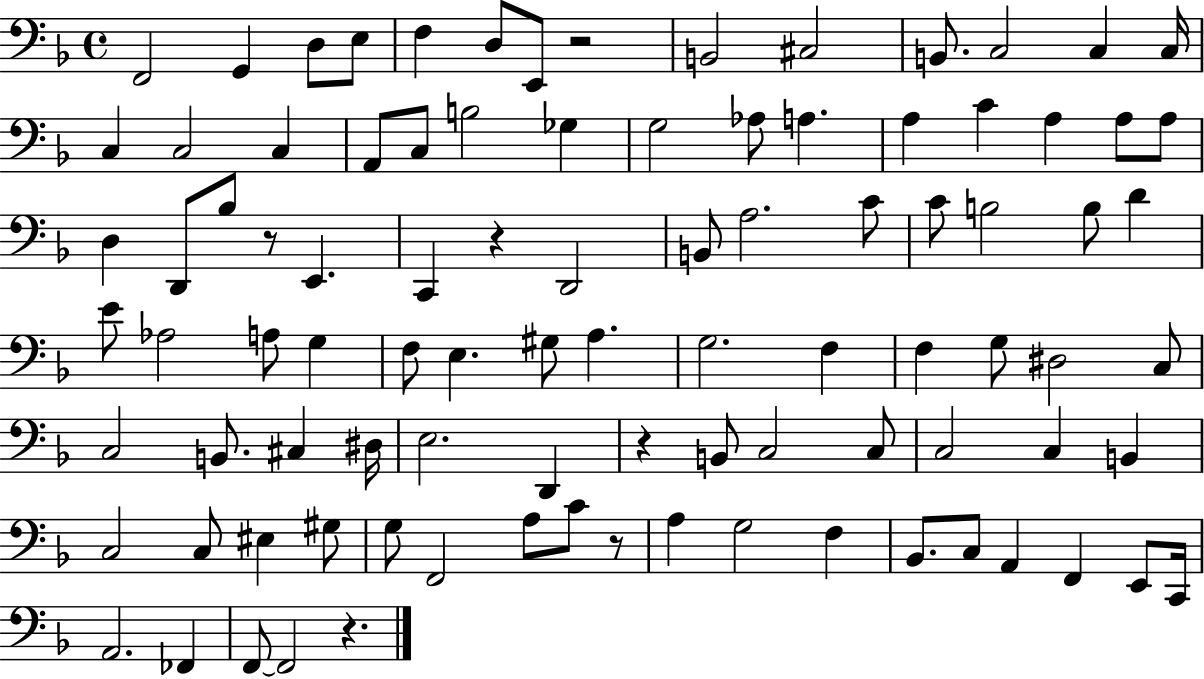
F2/h G2/q D3/e E3/e F3/q D3/e E2/e R/h B2/h C#3/h B2/e. C3/h C3/q C3/s C3/q C3/h C3/q A2/e C3/e B3/h Gb3/q G3/h Ab3/e A3/q. A3/q C4/q A3/q A3/e A3/e D3/q D2/e Bb3/e R/e E2/q. C2/q R/q D2/h B2/e A3/h. C4/e C4/e B3/h B3/e D4/q E4/e Ab3/h A3/e G3/q F3/e E3/q. G#3/e A3/q. G3/h. F3/q F3/q G3/e D#3/h C3/e C3/h B2/e. C#3/q D#3/s E3/h. D2/q R/q B2/e C3/h C3/e C3/h C3/q B2/q C3/h C3/e E#3/q G#3/e G3/e F2/h A3/e C4/e R/e A3/q G3/h F3/q Bb2/e. C3/e A2/q F2/q E2/e C2/s A2/h. Fb2/q F2/e F2/h R/q.